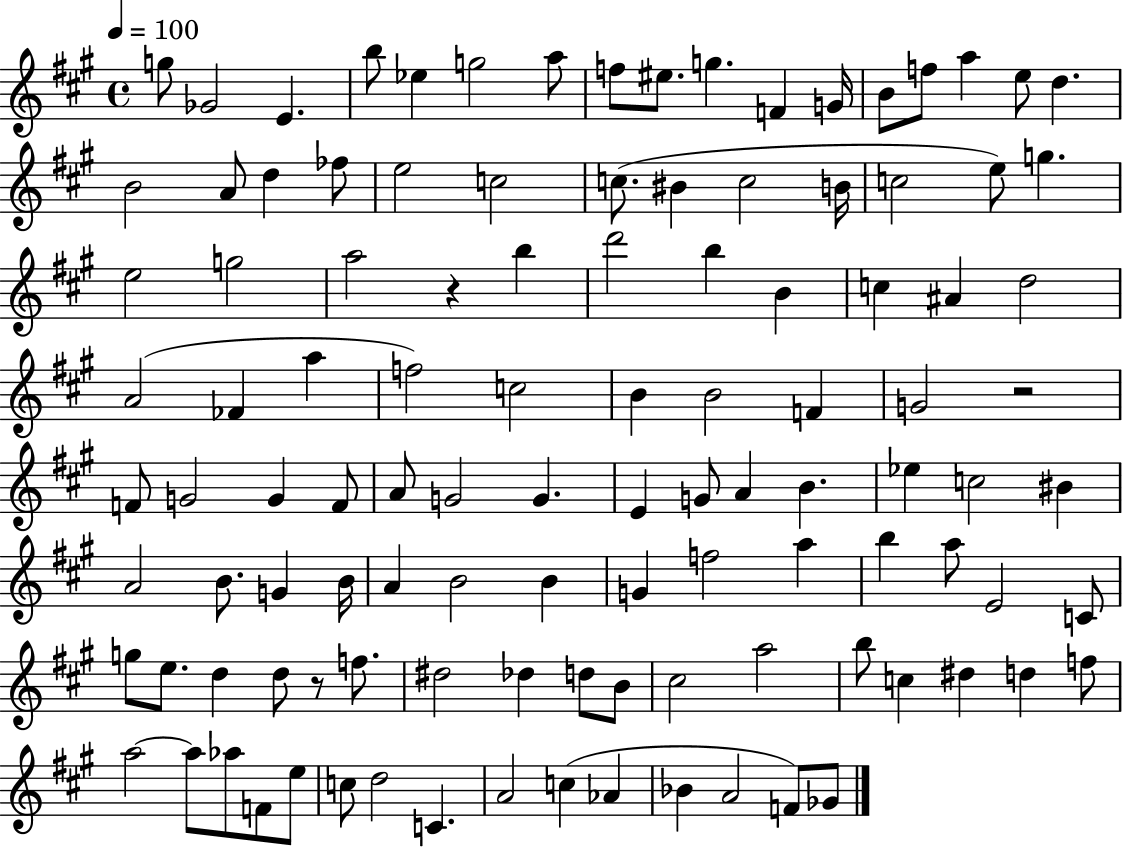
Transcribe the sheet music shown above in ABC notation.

X:1
T:
M:C
L:1/8
Q:1/4=100
K:A
=g _G4 E3 | b _e2 =g4 a | =f ^e3/2 =g3 =F2 =G/2 | B =f a2 e d3 |
B4 A d2 _f | e4 =c4 | (=c3/2 ^B2 =c4 =B/2 | =c4 e) =g3 |
e4 =g4 | a4 z2 b2 | d'4 b2 B2 | =c2 ^A2 d4 |
(A4 _F2 a2 | =f4) =c4 | B2 B4 =F2 | =G4 z4 |
=F =G4 =G2 =F | A =G4 =G3 | E2 =G A2 B3 | _e2 =c4 ^B2 |
A4 B3/2 =G2 B/2 | A2 B4 B2 | =G2 =f4 a2 | b2 a E4 =C |
=g e3/2 d2 d z =f3/2 | ^d4 _d2 =d B | c4 a4 | b =c2 ^d2 =d2 =f |
a4- a _a =F e | =c d4 =C3 | A4 (=c2 _A2 | _B2 A4 =F) _G |]